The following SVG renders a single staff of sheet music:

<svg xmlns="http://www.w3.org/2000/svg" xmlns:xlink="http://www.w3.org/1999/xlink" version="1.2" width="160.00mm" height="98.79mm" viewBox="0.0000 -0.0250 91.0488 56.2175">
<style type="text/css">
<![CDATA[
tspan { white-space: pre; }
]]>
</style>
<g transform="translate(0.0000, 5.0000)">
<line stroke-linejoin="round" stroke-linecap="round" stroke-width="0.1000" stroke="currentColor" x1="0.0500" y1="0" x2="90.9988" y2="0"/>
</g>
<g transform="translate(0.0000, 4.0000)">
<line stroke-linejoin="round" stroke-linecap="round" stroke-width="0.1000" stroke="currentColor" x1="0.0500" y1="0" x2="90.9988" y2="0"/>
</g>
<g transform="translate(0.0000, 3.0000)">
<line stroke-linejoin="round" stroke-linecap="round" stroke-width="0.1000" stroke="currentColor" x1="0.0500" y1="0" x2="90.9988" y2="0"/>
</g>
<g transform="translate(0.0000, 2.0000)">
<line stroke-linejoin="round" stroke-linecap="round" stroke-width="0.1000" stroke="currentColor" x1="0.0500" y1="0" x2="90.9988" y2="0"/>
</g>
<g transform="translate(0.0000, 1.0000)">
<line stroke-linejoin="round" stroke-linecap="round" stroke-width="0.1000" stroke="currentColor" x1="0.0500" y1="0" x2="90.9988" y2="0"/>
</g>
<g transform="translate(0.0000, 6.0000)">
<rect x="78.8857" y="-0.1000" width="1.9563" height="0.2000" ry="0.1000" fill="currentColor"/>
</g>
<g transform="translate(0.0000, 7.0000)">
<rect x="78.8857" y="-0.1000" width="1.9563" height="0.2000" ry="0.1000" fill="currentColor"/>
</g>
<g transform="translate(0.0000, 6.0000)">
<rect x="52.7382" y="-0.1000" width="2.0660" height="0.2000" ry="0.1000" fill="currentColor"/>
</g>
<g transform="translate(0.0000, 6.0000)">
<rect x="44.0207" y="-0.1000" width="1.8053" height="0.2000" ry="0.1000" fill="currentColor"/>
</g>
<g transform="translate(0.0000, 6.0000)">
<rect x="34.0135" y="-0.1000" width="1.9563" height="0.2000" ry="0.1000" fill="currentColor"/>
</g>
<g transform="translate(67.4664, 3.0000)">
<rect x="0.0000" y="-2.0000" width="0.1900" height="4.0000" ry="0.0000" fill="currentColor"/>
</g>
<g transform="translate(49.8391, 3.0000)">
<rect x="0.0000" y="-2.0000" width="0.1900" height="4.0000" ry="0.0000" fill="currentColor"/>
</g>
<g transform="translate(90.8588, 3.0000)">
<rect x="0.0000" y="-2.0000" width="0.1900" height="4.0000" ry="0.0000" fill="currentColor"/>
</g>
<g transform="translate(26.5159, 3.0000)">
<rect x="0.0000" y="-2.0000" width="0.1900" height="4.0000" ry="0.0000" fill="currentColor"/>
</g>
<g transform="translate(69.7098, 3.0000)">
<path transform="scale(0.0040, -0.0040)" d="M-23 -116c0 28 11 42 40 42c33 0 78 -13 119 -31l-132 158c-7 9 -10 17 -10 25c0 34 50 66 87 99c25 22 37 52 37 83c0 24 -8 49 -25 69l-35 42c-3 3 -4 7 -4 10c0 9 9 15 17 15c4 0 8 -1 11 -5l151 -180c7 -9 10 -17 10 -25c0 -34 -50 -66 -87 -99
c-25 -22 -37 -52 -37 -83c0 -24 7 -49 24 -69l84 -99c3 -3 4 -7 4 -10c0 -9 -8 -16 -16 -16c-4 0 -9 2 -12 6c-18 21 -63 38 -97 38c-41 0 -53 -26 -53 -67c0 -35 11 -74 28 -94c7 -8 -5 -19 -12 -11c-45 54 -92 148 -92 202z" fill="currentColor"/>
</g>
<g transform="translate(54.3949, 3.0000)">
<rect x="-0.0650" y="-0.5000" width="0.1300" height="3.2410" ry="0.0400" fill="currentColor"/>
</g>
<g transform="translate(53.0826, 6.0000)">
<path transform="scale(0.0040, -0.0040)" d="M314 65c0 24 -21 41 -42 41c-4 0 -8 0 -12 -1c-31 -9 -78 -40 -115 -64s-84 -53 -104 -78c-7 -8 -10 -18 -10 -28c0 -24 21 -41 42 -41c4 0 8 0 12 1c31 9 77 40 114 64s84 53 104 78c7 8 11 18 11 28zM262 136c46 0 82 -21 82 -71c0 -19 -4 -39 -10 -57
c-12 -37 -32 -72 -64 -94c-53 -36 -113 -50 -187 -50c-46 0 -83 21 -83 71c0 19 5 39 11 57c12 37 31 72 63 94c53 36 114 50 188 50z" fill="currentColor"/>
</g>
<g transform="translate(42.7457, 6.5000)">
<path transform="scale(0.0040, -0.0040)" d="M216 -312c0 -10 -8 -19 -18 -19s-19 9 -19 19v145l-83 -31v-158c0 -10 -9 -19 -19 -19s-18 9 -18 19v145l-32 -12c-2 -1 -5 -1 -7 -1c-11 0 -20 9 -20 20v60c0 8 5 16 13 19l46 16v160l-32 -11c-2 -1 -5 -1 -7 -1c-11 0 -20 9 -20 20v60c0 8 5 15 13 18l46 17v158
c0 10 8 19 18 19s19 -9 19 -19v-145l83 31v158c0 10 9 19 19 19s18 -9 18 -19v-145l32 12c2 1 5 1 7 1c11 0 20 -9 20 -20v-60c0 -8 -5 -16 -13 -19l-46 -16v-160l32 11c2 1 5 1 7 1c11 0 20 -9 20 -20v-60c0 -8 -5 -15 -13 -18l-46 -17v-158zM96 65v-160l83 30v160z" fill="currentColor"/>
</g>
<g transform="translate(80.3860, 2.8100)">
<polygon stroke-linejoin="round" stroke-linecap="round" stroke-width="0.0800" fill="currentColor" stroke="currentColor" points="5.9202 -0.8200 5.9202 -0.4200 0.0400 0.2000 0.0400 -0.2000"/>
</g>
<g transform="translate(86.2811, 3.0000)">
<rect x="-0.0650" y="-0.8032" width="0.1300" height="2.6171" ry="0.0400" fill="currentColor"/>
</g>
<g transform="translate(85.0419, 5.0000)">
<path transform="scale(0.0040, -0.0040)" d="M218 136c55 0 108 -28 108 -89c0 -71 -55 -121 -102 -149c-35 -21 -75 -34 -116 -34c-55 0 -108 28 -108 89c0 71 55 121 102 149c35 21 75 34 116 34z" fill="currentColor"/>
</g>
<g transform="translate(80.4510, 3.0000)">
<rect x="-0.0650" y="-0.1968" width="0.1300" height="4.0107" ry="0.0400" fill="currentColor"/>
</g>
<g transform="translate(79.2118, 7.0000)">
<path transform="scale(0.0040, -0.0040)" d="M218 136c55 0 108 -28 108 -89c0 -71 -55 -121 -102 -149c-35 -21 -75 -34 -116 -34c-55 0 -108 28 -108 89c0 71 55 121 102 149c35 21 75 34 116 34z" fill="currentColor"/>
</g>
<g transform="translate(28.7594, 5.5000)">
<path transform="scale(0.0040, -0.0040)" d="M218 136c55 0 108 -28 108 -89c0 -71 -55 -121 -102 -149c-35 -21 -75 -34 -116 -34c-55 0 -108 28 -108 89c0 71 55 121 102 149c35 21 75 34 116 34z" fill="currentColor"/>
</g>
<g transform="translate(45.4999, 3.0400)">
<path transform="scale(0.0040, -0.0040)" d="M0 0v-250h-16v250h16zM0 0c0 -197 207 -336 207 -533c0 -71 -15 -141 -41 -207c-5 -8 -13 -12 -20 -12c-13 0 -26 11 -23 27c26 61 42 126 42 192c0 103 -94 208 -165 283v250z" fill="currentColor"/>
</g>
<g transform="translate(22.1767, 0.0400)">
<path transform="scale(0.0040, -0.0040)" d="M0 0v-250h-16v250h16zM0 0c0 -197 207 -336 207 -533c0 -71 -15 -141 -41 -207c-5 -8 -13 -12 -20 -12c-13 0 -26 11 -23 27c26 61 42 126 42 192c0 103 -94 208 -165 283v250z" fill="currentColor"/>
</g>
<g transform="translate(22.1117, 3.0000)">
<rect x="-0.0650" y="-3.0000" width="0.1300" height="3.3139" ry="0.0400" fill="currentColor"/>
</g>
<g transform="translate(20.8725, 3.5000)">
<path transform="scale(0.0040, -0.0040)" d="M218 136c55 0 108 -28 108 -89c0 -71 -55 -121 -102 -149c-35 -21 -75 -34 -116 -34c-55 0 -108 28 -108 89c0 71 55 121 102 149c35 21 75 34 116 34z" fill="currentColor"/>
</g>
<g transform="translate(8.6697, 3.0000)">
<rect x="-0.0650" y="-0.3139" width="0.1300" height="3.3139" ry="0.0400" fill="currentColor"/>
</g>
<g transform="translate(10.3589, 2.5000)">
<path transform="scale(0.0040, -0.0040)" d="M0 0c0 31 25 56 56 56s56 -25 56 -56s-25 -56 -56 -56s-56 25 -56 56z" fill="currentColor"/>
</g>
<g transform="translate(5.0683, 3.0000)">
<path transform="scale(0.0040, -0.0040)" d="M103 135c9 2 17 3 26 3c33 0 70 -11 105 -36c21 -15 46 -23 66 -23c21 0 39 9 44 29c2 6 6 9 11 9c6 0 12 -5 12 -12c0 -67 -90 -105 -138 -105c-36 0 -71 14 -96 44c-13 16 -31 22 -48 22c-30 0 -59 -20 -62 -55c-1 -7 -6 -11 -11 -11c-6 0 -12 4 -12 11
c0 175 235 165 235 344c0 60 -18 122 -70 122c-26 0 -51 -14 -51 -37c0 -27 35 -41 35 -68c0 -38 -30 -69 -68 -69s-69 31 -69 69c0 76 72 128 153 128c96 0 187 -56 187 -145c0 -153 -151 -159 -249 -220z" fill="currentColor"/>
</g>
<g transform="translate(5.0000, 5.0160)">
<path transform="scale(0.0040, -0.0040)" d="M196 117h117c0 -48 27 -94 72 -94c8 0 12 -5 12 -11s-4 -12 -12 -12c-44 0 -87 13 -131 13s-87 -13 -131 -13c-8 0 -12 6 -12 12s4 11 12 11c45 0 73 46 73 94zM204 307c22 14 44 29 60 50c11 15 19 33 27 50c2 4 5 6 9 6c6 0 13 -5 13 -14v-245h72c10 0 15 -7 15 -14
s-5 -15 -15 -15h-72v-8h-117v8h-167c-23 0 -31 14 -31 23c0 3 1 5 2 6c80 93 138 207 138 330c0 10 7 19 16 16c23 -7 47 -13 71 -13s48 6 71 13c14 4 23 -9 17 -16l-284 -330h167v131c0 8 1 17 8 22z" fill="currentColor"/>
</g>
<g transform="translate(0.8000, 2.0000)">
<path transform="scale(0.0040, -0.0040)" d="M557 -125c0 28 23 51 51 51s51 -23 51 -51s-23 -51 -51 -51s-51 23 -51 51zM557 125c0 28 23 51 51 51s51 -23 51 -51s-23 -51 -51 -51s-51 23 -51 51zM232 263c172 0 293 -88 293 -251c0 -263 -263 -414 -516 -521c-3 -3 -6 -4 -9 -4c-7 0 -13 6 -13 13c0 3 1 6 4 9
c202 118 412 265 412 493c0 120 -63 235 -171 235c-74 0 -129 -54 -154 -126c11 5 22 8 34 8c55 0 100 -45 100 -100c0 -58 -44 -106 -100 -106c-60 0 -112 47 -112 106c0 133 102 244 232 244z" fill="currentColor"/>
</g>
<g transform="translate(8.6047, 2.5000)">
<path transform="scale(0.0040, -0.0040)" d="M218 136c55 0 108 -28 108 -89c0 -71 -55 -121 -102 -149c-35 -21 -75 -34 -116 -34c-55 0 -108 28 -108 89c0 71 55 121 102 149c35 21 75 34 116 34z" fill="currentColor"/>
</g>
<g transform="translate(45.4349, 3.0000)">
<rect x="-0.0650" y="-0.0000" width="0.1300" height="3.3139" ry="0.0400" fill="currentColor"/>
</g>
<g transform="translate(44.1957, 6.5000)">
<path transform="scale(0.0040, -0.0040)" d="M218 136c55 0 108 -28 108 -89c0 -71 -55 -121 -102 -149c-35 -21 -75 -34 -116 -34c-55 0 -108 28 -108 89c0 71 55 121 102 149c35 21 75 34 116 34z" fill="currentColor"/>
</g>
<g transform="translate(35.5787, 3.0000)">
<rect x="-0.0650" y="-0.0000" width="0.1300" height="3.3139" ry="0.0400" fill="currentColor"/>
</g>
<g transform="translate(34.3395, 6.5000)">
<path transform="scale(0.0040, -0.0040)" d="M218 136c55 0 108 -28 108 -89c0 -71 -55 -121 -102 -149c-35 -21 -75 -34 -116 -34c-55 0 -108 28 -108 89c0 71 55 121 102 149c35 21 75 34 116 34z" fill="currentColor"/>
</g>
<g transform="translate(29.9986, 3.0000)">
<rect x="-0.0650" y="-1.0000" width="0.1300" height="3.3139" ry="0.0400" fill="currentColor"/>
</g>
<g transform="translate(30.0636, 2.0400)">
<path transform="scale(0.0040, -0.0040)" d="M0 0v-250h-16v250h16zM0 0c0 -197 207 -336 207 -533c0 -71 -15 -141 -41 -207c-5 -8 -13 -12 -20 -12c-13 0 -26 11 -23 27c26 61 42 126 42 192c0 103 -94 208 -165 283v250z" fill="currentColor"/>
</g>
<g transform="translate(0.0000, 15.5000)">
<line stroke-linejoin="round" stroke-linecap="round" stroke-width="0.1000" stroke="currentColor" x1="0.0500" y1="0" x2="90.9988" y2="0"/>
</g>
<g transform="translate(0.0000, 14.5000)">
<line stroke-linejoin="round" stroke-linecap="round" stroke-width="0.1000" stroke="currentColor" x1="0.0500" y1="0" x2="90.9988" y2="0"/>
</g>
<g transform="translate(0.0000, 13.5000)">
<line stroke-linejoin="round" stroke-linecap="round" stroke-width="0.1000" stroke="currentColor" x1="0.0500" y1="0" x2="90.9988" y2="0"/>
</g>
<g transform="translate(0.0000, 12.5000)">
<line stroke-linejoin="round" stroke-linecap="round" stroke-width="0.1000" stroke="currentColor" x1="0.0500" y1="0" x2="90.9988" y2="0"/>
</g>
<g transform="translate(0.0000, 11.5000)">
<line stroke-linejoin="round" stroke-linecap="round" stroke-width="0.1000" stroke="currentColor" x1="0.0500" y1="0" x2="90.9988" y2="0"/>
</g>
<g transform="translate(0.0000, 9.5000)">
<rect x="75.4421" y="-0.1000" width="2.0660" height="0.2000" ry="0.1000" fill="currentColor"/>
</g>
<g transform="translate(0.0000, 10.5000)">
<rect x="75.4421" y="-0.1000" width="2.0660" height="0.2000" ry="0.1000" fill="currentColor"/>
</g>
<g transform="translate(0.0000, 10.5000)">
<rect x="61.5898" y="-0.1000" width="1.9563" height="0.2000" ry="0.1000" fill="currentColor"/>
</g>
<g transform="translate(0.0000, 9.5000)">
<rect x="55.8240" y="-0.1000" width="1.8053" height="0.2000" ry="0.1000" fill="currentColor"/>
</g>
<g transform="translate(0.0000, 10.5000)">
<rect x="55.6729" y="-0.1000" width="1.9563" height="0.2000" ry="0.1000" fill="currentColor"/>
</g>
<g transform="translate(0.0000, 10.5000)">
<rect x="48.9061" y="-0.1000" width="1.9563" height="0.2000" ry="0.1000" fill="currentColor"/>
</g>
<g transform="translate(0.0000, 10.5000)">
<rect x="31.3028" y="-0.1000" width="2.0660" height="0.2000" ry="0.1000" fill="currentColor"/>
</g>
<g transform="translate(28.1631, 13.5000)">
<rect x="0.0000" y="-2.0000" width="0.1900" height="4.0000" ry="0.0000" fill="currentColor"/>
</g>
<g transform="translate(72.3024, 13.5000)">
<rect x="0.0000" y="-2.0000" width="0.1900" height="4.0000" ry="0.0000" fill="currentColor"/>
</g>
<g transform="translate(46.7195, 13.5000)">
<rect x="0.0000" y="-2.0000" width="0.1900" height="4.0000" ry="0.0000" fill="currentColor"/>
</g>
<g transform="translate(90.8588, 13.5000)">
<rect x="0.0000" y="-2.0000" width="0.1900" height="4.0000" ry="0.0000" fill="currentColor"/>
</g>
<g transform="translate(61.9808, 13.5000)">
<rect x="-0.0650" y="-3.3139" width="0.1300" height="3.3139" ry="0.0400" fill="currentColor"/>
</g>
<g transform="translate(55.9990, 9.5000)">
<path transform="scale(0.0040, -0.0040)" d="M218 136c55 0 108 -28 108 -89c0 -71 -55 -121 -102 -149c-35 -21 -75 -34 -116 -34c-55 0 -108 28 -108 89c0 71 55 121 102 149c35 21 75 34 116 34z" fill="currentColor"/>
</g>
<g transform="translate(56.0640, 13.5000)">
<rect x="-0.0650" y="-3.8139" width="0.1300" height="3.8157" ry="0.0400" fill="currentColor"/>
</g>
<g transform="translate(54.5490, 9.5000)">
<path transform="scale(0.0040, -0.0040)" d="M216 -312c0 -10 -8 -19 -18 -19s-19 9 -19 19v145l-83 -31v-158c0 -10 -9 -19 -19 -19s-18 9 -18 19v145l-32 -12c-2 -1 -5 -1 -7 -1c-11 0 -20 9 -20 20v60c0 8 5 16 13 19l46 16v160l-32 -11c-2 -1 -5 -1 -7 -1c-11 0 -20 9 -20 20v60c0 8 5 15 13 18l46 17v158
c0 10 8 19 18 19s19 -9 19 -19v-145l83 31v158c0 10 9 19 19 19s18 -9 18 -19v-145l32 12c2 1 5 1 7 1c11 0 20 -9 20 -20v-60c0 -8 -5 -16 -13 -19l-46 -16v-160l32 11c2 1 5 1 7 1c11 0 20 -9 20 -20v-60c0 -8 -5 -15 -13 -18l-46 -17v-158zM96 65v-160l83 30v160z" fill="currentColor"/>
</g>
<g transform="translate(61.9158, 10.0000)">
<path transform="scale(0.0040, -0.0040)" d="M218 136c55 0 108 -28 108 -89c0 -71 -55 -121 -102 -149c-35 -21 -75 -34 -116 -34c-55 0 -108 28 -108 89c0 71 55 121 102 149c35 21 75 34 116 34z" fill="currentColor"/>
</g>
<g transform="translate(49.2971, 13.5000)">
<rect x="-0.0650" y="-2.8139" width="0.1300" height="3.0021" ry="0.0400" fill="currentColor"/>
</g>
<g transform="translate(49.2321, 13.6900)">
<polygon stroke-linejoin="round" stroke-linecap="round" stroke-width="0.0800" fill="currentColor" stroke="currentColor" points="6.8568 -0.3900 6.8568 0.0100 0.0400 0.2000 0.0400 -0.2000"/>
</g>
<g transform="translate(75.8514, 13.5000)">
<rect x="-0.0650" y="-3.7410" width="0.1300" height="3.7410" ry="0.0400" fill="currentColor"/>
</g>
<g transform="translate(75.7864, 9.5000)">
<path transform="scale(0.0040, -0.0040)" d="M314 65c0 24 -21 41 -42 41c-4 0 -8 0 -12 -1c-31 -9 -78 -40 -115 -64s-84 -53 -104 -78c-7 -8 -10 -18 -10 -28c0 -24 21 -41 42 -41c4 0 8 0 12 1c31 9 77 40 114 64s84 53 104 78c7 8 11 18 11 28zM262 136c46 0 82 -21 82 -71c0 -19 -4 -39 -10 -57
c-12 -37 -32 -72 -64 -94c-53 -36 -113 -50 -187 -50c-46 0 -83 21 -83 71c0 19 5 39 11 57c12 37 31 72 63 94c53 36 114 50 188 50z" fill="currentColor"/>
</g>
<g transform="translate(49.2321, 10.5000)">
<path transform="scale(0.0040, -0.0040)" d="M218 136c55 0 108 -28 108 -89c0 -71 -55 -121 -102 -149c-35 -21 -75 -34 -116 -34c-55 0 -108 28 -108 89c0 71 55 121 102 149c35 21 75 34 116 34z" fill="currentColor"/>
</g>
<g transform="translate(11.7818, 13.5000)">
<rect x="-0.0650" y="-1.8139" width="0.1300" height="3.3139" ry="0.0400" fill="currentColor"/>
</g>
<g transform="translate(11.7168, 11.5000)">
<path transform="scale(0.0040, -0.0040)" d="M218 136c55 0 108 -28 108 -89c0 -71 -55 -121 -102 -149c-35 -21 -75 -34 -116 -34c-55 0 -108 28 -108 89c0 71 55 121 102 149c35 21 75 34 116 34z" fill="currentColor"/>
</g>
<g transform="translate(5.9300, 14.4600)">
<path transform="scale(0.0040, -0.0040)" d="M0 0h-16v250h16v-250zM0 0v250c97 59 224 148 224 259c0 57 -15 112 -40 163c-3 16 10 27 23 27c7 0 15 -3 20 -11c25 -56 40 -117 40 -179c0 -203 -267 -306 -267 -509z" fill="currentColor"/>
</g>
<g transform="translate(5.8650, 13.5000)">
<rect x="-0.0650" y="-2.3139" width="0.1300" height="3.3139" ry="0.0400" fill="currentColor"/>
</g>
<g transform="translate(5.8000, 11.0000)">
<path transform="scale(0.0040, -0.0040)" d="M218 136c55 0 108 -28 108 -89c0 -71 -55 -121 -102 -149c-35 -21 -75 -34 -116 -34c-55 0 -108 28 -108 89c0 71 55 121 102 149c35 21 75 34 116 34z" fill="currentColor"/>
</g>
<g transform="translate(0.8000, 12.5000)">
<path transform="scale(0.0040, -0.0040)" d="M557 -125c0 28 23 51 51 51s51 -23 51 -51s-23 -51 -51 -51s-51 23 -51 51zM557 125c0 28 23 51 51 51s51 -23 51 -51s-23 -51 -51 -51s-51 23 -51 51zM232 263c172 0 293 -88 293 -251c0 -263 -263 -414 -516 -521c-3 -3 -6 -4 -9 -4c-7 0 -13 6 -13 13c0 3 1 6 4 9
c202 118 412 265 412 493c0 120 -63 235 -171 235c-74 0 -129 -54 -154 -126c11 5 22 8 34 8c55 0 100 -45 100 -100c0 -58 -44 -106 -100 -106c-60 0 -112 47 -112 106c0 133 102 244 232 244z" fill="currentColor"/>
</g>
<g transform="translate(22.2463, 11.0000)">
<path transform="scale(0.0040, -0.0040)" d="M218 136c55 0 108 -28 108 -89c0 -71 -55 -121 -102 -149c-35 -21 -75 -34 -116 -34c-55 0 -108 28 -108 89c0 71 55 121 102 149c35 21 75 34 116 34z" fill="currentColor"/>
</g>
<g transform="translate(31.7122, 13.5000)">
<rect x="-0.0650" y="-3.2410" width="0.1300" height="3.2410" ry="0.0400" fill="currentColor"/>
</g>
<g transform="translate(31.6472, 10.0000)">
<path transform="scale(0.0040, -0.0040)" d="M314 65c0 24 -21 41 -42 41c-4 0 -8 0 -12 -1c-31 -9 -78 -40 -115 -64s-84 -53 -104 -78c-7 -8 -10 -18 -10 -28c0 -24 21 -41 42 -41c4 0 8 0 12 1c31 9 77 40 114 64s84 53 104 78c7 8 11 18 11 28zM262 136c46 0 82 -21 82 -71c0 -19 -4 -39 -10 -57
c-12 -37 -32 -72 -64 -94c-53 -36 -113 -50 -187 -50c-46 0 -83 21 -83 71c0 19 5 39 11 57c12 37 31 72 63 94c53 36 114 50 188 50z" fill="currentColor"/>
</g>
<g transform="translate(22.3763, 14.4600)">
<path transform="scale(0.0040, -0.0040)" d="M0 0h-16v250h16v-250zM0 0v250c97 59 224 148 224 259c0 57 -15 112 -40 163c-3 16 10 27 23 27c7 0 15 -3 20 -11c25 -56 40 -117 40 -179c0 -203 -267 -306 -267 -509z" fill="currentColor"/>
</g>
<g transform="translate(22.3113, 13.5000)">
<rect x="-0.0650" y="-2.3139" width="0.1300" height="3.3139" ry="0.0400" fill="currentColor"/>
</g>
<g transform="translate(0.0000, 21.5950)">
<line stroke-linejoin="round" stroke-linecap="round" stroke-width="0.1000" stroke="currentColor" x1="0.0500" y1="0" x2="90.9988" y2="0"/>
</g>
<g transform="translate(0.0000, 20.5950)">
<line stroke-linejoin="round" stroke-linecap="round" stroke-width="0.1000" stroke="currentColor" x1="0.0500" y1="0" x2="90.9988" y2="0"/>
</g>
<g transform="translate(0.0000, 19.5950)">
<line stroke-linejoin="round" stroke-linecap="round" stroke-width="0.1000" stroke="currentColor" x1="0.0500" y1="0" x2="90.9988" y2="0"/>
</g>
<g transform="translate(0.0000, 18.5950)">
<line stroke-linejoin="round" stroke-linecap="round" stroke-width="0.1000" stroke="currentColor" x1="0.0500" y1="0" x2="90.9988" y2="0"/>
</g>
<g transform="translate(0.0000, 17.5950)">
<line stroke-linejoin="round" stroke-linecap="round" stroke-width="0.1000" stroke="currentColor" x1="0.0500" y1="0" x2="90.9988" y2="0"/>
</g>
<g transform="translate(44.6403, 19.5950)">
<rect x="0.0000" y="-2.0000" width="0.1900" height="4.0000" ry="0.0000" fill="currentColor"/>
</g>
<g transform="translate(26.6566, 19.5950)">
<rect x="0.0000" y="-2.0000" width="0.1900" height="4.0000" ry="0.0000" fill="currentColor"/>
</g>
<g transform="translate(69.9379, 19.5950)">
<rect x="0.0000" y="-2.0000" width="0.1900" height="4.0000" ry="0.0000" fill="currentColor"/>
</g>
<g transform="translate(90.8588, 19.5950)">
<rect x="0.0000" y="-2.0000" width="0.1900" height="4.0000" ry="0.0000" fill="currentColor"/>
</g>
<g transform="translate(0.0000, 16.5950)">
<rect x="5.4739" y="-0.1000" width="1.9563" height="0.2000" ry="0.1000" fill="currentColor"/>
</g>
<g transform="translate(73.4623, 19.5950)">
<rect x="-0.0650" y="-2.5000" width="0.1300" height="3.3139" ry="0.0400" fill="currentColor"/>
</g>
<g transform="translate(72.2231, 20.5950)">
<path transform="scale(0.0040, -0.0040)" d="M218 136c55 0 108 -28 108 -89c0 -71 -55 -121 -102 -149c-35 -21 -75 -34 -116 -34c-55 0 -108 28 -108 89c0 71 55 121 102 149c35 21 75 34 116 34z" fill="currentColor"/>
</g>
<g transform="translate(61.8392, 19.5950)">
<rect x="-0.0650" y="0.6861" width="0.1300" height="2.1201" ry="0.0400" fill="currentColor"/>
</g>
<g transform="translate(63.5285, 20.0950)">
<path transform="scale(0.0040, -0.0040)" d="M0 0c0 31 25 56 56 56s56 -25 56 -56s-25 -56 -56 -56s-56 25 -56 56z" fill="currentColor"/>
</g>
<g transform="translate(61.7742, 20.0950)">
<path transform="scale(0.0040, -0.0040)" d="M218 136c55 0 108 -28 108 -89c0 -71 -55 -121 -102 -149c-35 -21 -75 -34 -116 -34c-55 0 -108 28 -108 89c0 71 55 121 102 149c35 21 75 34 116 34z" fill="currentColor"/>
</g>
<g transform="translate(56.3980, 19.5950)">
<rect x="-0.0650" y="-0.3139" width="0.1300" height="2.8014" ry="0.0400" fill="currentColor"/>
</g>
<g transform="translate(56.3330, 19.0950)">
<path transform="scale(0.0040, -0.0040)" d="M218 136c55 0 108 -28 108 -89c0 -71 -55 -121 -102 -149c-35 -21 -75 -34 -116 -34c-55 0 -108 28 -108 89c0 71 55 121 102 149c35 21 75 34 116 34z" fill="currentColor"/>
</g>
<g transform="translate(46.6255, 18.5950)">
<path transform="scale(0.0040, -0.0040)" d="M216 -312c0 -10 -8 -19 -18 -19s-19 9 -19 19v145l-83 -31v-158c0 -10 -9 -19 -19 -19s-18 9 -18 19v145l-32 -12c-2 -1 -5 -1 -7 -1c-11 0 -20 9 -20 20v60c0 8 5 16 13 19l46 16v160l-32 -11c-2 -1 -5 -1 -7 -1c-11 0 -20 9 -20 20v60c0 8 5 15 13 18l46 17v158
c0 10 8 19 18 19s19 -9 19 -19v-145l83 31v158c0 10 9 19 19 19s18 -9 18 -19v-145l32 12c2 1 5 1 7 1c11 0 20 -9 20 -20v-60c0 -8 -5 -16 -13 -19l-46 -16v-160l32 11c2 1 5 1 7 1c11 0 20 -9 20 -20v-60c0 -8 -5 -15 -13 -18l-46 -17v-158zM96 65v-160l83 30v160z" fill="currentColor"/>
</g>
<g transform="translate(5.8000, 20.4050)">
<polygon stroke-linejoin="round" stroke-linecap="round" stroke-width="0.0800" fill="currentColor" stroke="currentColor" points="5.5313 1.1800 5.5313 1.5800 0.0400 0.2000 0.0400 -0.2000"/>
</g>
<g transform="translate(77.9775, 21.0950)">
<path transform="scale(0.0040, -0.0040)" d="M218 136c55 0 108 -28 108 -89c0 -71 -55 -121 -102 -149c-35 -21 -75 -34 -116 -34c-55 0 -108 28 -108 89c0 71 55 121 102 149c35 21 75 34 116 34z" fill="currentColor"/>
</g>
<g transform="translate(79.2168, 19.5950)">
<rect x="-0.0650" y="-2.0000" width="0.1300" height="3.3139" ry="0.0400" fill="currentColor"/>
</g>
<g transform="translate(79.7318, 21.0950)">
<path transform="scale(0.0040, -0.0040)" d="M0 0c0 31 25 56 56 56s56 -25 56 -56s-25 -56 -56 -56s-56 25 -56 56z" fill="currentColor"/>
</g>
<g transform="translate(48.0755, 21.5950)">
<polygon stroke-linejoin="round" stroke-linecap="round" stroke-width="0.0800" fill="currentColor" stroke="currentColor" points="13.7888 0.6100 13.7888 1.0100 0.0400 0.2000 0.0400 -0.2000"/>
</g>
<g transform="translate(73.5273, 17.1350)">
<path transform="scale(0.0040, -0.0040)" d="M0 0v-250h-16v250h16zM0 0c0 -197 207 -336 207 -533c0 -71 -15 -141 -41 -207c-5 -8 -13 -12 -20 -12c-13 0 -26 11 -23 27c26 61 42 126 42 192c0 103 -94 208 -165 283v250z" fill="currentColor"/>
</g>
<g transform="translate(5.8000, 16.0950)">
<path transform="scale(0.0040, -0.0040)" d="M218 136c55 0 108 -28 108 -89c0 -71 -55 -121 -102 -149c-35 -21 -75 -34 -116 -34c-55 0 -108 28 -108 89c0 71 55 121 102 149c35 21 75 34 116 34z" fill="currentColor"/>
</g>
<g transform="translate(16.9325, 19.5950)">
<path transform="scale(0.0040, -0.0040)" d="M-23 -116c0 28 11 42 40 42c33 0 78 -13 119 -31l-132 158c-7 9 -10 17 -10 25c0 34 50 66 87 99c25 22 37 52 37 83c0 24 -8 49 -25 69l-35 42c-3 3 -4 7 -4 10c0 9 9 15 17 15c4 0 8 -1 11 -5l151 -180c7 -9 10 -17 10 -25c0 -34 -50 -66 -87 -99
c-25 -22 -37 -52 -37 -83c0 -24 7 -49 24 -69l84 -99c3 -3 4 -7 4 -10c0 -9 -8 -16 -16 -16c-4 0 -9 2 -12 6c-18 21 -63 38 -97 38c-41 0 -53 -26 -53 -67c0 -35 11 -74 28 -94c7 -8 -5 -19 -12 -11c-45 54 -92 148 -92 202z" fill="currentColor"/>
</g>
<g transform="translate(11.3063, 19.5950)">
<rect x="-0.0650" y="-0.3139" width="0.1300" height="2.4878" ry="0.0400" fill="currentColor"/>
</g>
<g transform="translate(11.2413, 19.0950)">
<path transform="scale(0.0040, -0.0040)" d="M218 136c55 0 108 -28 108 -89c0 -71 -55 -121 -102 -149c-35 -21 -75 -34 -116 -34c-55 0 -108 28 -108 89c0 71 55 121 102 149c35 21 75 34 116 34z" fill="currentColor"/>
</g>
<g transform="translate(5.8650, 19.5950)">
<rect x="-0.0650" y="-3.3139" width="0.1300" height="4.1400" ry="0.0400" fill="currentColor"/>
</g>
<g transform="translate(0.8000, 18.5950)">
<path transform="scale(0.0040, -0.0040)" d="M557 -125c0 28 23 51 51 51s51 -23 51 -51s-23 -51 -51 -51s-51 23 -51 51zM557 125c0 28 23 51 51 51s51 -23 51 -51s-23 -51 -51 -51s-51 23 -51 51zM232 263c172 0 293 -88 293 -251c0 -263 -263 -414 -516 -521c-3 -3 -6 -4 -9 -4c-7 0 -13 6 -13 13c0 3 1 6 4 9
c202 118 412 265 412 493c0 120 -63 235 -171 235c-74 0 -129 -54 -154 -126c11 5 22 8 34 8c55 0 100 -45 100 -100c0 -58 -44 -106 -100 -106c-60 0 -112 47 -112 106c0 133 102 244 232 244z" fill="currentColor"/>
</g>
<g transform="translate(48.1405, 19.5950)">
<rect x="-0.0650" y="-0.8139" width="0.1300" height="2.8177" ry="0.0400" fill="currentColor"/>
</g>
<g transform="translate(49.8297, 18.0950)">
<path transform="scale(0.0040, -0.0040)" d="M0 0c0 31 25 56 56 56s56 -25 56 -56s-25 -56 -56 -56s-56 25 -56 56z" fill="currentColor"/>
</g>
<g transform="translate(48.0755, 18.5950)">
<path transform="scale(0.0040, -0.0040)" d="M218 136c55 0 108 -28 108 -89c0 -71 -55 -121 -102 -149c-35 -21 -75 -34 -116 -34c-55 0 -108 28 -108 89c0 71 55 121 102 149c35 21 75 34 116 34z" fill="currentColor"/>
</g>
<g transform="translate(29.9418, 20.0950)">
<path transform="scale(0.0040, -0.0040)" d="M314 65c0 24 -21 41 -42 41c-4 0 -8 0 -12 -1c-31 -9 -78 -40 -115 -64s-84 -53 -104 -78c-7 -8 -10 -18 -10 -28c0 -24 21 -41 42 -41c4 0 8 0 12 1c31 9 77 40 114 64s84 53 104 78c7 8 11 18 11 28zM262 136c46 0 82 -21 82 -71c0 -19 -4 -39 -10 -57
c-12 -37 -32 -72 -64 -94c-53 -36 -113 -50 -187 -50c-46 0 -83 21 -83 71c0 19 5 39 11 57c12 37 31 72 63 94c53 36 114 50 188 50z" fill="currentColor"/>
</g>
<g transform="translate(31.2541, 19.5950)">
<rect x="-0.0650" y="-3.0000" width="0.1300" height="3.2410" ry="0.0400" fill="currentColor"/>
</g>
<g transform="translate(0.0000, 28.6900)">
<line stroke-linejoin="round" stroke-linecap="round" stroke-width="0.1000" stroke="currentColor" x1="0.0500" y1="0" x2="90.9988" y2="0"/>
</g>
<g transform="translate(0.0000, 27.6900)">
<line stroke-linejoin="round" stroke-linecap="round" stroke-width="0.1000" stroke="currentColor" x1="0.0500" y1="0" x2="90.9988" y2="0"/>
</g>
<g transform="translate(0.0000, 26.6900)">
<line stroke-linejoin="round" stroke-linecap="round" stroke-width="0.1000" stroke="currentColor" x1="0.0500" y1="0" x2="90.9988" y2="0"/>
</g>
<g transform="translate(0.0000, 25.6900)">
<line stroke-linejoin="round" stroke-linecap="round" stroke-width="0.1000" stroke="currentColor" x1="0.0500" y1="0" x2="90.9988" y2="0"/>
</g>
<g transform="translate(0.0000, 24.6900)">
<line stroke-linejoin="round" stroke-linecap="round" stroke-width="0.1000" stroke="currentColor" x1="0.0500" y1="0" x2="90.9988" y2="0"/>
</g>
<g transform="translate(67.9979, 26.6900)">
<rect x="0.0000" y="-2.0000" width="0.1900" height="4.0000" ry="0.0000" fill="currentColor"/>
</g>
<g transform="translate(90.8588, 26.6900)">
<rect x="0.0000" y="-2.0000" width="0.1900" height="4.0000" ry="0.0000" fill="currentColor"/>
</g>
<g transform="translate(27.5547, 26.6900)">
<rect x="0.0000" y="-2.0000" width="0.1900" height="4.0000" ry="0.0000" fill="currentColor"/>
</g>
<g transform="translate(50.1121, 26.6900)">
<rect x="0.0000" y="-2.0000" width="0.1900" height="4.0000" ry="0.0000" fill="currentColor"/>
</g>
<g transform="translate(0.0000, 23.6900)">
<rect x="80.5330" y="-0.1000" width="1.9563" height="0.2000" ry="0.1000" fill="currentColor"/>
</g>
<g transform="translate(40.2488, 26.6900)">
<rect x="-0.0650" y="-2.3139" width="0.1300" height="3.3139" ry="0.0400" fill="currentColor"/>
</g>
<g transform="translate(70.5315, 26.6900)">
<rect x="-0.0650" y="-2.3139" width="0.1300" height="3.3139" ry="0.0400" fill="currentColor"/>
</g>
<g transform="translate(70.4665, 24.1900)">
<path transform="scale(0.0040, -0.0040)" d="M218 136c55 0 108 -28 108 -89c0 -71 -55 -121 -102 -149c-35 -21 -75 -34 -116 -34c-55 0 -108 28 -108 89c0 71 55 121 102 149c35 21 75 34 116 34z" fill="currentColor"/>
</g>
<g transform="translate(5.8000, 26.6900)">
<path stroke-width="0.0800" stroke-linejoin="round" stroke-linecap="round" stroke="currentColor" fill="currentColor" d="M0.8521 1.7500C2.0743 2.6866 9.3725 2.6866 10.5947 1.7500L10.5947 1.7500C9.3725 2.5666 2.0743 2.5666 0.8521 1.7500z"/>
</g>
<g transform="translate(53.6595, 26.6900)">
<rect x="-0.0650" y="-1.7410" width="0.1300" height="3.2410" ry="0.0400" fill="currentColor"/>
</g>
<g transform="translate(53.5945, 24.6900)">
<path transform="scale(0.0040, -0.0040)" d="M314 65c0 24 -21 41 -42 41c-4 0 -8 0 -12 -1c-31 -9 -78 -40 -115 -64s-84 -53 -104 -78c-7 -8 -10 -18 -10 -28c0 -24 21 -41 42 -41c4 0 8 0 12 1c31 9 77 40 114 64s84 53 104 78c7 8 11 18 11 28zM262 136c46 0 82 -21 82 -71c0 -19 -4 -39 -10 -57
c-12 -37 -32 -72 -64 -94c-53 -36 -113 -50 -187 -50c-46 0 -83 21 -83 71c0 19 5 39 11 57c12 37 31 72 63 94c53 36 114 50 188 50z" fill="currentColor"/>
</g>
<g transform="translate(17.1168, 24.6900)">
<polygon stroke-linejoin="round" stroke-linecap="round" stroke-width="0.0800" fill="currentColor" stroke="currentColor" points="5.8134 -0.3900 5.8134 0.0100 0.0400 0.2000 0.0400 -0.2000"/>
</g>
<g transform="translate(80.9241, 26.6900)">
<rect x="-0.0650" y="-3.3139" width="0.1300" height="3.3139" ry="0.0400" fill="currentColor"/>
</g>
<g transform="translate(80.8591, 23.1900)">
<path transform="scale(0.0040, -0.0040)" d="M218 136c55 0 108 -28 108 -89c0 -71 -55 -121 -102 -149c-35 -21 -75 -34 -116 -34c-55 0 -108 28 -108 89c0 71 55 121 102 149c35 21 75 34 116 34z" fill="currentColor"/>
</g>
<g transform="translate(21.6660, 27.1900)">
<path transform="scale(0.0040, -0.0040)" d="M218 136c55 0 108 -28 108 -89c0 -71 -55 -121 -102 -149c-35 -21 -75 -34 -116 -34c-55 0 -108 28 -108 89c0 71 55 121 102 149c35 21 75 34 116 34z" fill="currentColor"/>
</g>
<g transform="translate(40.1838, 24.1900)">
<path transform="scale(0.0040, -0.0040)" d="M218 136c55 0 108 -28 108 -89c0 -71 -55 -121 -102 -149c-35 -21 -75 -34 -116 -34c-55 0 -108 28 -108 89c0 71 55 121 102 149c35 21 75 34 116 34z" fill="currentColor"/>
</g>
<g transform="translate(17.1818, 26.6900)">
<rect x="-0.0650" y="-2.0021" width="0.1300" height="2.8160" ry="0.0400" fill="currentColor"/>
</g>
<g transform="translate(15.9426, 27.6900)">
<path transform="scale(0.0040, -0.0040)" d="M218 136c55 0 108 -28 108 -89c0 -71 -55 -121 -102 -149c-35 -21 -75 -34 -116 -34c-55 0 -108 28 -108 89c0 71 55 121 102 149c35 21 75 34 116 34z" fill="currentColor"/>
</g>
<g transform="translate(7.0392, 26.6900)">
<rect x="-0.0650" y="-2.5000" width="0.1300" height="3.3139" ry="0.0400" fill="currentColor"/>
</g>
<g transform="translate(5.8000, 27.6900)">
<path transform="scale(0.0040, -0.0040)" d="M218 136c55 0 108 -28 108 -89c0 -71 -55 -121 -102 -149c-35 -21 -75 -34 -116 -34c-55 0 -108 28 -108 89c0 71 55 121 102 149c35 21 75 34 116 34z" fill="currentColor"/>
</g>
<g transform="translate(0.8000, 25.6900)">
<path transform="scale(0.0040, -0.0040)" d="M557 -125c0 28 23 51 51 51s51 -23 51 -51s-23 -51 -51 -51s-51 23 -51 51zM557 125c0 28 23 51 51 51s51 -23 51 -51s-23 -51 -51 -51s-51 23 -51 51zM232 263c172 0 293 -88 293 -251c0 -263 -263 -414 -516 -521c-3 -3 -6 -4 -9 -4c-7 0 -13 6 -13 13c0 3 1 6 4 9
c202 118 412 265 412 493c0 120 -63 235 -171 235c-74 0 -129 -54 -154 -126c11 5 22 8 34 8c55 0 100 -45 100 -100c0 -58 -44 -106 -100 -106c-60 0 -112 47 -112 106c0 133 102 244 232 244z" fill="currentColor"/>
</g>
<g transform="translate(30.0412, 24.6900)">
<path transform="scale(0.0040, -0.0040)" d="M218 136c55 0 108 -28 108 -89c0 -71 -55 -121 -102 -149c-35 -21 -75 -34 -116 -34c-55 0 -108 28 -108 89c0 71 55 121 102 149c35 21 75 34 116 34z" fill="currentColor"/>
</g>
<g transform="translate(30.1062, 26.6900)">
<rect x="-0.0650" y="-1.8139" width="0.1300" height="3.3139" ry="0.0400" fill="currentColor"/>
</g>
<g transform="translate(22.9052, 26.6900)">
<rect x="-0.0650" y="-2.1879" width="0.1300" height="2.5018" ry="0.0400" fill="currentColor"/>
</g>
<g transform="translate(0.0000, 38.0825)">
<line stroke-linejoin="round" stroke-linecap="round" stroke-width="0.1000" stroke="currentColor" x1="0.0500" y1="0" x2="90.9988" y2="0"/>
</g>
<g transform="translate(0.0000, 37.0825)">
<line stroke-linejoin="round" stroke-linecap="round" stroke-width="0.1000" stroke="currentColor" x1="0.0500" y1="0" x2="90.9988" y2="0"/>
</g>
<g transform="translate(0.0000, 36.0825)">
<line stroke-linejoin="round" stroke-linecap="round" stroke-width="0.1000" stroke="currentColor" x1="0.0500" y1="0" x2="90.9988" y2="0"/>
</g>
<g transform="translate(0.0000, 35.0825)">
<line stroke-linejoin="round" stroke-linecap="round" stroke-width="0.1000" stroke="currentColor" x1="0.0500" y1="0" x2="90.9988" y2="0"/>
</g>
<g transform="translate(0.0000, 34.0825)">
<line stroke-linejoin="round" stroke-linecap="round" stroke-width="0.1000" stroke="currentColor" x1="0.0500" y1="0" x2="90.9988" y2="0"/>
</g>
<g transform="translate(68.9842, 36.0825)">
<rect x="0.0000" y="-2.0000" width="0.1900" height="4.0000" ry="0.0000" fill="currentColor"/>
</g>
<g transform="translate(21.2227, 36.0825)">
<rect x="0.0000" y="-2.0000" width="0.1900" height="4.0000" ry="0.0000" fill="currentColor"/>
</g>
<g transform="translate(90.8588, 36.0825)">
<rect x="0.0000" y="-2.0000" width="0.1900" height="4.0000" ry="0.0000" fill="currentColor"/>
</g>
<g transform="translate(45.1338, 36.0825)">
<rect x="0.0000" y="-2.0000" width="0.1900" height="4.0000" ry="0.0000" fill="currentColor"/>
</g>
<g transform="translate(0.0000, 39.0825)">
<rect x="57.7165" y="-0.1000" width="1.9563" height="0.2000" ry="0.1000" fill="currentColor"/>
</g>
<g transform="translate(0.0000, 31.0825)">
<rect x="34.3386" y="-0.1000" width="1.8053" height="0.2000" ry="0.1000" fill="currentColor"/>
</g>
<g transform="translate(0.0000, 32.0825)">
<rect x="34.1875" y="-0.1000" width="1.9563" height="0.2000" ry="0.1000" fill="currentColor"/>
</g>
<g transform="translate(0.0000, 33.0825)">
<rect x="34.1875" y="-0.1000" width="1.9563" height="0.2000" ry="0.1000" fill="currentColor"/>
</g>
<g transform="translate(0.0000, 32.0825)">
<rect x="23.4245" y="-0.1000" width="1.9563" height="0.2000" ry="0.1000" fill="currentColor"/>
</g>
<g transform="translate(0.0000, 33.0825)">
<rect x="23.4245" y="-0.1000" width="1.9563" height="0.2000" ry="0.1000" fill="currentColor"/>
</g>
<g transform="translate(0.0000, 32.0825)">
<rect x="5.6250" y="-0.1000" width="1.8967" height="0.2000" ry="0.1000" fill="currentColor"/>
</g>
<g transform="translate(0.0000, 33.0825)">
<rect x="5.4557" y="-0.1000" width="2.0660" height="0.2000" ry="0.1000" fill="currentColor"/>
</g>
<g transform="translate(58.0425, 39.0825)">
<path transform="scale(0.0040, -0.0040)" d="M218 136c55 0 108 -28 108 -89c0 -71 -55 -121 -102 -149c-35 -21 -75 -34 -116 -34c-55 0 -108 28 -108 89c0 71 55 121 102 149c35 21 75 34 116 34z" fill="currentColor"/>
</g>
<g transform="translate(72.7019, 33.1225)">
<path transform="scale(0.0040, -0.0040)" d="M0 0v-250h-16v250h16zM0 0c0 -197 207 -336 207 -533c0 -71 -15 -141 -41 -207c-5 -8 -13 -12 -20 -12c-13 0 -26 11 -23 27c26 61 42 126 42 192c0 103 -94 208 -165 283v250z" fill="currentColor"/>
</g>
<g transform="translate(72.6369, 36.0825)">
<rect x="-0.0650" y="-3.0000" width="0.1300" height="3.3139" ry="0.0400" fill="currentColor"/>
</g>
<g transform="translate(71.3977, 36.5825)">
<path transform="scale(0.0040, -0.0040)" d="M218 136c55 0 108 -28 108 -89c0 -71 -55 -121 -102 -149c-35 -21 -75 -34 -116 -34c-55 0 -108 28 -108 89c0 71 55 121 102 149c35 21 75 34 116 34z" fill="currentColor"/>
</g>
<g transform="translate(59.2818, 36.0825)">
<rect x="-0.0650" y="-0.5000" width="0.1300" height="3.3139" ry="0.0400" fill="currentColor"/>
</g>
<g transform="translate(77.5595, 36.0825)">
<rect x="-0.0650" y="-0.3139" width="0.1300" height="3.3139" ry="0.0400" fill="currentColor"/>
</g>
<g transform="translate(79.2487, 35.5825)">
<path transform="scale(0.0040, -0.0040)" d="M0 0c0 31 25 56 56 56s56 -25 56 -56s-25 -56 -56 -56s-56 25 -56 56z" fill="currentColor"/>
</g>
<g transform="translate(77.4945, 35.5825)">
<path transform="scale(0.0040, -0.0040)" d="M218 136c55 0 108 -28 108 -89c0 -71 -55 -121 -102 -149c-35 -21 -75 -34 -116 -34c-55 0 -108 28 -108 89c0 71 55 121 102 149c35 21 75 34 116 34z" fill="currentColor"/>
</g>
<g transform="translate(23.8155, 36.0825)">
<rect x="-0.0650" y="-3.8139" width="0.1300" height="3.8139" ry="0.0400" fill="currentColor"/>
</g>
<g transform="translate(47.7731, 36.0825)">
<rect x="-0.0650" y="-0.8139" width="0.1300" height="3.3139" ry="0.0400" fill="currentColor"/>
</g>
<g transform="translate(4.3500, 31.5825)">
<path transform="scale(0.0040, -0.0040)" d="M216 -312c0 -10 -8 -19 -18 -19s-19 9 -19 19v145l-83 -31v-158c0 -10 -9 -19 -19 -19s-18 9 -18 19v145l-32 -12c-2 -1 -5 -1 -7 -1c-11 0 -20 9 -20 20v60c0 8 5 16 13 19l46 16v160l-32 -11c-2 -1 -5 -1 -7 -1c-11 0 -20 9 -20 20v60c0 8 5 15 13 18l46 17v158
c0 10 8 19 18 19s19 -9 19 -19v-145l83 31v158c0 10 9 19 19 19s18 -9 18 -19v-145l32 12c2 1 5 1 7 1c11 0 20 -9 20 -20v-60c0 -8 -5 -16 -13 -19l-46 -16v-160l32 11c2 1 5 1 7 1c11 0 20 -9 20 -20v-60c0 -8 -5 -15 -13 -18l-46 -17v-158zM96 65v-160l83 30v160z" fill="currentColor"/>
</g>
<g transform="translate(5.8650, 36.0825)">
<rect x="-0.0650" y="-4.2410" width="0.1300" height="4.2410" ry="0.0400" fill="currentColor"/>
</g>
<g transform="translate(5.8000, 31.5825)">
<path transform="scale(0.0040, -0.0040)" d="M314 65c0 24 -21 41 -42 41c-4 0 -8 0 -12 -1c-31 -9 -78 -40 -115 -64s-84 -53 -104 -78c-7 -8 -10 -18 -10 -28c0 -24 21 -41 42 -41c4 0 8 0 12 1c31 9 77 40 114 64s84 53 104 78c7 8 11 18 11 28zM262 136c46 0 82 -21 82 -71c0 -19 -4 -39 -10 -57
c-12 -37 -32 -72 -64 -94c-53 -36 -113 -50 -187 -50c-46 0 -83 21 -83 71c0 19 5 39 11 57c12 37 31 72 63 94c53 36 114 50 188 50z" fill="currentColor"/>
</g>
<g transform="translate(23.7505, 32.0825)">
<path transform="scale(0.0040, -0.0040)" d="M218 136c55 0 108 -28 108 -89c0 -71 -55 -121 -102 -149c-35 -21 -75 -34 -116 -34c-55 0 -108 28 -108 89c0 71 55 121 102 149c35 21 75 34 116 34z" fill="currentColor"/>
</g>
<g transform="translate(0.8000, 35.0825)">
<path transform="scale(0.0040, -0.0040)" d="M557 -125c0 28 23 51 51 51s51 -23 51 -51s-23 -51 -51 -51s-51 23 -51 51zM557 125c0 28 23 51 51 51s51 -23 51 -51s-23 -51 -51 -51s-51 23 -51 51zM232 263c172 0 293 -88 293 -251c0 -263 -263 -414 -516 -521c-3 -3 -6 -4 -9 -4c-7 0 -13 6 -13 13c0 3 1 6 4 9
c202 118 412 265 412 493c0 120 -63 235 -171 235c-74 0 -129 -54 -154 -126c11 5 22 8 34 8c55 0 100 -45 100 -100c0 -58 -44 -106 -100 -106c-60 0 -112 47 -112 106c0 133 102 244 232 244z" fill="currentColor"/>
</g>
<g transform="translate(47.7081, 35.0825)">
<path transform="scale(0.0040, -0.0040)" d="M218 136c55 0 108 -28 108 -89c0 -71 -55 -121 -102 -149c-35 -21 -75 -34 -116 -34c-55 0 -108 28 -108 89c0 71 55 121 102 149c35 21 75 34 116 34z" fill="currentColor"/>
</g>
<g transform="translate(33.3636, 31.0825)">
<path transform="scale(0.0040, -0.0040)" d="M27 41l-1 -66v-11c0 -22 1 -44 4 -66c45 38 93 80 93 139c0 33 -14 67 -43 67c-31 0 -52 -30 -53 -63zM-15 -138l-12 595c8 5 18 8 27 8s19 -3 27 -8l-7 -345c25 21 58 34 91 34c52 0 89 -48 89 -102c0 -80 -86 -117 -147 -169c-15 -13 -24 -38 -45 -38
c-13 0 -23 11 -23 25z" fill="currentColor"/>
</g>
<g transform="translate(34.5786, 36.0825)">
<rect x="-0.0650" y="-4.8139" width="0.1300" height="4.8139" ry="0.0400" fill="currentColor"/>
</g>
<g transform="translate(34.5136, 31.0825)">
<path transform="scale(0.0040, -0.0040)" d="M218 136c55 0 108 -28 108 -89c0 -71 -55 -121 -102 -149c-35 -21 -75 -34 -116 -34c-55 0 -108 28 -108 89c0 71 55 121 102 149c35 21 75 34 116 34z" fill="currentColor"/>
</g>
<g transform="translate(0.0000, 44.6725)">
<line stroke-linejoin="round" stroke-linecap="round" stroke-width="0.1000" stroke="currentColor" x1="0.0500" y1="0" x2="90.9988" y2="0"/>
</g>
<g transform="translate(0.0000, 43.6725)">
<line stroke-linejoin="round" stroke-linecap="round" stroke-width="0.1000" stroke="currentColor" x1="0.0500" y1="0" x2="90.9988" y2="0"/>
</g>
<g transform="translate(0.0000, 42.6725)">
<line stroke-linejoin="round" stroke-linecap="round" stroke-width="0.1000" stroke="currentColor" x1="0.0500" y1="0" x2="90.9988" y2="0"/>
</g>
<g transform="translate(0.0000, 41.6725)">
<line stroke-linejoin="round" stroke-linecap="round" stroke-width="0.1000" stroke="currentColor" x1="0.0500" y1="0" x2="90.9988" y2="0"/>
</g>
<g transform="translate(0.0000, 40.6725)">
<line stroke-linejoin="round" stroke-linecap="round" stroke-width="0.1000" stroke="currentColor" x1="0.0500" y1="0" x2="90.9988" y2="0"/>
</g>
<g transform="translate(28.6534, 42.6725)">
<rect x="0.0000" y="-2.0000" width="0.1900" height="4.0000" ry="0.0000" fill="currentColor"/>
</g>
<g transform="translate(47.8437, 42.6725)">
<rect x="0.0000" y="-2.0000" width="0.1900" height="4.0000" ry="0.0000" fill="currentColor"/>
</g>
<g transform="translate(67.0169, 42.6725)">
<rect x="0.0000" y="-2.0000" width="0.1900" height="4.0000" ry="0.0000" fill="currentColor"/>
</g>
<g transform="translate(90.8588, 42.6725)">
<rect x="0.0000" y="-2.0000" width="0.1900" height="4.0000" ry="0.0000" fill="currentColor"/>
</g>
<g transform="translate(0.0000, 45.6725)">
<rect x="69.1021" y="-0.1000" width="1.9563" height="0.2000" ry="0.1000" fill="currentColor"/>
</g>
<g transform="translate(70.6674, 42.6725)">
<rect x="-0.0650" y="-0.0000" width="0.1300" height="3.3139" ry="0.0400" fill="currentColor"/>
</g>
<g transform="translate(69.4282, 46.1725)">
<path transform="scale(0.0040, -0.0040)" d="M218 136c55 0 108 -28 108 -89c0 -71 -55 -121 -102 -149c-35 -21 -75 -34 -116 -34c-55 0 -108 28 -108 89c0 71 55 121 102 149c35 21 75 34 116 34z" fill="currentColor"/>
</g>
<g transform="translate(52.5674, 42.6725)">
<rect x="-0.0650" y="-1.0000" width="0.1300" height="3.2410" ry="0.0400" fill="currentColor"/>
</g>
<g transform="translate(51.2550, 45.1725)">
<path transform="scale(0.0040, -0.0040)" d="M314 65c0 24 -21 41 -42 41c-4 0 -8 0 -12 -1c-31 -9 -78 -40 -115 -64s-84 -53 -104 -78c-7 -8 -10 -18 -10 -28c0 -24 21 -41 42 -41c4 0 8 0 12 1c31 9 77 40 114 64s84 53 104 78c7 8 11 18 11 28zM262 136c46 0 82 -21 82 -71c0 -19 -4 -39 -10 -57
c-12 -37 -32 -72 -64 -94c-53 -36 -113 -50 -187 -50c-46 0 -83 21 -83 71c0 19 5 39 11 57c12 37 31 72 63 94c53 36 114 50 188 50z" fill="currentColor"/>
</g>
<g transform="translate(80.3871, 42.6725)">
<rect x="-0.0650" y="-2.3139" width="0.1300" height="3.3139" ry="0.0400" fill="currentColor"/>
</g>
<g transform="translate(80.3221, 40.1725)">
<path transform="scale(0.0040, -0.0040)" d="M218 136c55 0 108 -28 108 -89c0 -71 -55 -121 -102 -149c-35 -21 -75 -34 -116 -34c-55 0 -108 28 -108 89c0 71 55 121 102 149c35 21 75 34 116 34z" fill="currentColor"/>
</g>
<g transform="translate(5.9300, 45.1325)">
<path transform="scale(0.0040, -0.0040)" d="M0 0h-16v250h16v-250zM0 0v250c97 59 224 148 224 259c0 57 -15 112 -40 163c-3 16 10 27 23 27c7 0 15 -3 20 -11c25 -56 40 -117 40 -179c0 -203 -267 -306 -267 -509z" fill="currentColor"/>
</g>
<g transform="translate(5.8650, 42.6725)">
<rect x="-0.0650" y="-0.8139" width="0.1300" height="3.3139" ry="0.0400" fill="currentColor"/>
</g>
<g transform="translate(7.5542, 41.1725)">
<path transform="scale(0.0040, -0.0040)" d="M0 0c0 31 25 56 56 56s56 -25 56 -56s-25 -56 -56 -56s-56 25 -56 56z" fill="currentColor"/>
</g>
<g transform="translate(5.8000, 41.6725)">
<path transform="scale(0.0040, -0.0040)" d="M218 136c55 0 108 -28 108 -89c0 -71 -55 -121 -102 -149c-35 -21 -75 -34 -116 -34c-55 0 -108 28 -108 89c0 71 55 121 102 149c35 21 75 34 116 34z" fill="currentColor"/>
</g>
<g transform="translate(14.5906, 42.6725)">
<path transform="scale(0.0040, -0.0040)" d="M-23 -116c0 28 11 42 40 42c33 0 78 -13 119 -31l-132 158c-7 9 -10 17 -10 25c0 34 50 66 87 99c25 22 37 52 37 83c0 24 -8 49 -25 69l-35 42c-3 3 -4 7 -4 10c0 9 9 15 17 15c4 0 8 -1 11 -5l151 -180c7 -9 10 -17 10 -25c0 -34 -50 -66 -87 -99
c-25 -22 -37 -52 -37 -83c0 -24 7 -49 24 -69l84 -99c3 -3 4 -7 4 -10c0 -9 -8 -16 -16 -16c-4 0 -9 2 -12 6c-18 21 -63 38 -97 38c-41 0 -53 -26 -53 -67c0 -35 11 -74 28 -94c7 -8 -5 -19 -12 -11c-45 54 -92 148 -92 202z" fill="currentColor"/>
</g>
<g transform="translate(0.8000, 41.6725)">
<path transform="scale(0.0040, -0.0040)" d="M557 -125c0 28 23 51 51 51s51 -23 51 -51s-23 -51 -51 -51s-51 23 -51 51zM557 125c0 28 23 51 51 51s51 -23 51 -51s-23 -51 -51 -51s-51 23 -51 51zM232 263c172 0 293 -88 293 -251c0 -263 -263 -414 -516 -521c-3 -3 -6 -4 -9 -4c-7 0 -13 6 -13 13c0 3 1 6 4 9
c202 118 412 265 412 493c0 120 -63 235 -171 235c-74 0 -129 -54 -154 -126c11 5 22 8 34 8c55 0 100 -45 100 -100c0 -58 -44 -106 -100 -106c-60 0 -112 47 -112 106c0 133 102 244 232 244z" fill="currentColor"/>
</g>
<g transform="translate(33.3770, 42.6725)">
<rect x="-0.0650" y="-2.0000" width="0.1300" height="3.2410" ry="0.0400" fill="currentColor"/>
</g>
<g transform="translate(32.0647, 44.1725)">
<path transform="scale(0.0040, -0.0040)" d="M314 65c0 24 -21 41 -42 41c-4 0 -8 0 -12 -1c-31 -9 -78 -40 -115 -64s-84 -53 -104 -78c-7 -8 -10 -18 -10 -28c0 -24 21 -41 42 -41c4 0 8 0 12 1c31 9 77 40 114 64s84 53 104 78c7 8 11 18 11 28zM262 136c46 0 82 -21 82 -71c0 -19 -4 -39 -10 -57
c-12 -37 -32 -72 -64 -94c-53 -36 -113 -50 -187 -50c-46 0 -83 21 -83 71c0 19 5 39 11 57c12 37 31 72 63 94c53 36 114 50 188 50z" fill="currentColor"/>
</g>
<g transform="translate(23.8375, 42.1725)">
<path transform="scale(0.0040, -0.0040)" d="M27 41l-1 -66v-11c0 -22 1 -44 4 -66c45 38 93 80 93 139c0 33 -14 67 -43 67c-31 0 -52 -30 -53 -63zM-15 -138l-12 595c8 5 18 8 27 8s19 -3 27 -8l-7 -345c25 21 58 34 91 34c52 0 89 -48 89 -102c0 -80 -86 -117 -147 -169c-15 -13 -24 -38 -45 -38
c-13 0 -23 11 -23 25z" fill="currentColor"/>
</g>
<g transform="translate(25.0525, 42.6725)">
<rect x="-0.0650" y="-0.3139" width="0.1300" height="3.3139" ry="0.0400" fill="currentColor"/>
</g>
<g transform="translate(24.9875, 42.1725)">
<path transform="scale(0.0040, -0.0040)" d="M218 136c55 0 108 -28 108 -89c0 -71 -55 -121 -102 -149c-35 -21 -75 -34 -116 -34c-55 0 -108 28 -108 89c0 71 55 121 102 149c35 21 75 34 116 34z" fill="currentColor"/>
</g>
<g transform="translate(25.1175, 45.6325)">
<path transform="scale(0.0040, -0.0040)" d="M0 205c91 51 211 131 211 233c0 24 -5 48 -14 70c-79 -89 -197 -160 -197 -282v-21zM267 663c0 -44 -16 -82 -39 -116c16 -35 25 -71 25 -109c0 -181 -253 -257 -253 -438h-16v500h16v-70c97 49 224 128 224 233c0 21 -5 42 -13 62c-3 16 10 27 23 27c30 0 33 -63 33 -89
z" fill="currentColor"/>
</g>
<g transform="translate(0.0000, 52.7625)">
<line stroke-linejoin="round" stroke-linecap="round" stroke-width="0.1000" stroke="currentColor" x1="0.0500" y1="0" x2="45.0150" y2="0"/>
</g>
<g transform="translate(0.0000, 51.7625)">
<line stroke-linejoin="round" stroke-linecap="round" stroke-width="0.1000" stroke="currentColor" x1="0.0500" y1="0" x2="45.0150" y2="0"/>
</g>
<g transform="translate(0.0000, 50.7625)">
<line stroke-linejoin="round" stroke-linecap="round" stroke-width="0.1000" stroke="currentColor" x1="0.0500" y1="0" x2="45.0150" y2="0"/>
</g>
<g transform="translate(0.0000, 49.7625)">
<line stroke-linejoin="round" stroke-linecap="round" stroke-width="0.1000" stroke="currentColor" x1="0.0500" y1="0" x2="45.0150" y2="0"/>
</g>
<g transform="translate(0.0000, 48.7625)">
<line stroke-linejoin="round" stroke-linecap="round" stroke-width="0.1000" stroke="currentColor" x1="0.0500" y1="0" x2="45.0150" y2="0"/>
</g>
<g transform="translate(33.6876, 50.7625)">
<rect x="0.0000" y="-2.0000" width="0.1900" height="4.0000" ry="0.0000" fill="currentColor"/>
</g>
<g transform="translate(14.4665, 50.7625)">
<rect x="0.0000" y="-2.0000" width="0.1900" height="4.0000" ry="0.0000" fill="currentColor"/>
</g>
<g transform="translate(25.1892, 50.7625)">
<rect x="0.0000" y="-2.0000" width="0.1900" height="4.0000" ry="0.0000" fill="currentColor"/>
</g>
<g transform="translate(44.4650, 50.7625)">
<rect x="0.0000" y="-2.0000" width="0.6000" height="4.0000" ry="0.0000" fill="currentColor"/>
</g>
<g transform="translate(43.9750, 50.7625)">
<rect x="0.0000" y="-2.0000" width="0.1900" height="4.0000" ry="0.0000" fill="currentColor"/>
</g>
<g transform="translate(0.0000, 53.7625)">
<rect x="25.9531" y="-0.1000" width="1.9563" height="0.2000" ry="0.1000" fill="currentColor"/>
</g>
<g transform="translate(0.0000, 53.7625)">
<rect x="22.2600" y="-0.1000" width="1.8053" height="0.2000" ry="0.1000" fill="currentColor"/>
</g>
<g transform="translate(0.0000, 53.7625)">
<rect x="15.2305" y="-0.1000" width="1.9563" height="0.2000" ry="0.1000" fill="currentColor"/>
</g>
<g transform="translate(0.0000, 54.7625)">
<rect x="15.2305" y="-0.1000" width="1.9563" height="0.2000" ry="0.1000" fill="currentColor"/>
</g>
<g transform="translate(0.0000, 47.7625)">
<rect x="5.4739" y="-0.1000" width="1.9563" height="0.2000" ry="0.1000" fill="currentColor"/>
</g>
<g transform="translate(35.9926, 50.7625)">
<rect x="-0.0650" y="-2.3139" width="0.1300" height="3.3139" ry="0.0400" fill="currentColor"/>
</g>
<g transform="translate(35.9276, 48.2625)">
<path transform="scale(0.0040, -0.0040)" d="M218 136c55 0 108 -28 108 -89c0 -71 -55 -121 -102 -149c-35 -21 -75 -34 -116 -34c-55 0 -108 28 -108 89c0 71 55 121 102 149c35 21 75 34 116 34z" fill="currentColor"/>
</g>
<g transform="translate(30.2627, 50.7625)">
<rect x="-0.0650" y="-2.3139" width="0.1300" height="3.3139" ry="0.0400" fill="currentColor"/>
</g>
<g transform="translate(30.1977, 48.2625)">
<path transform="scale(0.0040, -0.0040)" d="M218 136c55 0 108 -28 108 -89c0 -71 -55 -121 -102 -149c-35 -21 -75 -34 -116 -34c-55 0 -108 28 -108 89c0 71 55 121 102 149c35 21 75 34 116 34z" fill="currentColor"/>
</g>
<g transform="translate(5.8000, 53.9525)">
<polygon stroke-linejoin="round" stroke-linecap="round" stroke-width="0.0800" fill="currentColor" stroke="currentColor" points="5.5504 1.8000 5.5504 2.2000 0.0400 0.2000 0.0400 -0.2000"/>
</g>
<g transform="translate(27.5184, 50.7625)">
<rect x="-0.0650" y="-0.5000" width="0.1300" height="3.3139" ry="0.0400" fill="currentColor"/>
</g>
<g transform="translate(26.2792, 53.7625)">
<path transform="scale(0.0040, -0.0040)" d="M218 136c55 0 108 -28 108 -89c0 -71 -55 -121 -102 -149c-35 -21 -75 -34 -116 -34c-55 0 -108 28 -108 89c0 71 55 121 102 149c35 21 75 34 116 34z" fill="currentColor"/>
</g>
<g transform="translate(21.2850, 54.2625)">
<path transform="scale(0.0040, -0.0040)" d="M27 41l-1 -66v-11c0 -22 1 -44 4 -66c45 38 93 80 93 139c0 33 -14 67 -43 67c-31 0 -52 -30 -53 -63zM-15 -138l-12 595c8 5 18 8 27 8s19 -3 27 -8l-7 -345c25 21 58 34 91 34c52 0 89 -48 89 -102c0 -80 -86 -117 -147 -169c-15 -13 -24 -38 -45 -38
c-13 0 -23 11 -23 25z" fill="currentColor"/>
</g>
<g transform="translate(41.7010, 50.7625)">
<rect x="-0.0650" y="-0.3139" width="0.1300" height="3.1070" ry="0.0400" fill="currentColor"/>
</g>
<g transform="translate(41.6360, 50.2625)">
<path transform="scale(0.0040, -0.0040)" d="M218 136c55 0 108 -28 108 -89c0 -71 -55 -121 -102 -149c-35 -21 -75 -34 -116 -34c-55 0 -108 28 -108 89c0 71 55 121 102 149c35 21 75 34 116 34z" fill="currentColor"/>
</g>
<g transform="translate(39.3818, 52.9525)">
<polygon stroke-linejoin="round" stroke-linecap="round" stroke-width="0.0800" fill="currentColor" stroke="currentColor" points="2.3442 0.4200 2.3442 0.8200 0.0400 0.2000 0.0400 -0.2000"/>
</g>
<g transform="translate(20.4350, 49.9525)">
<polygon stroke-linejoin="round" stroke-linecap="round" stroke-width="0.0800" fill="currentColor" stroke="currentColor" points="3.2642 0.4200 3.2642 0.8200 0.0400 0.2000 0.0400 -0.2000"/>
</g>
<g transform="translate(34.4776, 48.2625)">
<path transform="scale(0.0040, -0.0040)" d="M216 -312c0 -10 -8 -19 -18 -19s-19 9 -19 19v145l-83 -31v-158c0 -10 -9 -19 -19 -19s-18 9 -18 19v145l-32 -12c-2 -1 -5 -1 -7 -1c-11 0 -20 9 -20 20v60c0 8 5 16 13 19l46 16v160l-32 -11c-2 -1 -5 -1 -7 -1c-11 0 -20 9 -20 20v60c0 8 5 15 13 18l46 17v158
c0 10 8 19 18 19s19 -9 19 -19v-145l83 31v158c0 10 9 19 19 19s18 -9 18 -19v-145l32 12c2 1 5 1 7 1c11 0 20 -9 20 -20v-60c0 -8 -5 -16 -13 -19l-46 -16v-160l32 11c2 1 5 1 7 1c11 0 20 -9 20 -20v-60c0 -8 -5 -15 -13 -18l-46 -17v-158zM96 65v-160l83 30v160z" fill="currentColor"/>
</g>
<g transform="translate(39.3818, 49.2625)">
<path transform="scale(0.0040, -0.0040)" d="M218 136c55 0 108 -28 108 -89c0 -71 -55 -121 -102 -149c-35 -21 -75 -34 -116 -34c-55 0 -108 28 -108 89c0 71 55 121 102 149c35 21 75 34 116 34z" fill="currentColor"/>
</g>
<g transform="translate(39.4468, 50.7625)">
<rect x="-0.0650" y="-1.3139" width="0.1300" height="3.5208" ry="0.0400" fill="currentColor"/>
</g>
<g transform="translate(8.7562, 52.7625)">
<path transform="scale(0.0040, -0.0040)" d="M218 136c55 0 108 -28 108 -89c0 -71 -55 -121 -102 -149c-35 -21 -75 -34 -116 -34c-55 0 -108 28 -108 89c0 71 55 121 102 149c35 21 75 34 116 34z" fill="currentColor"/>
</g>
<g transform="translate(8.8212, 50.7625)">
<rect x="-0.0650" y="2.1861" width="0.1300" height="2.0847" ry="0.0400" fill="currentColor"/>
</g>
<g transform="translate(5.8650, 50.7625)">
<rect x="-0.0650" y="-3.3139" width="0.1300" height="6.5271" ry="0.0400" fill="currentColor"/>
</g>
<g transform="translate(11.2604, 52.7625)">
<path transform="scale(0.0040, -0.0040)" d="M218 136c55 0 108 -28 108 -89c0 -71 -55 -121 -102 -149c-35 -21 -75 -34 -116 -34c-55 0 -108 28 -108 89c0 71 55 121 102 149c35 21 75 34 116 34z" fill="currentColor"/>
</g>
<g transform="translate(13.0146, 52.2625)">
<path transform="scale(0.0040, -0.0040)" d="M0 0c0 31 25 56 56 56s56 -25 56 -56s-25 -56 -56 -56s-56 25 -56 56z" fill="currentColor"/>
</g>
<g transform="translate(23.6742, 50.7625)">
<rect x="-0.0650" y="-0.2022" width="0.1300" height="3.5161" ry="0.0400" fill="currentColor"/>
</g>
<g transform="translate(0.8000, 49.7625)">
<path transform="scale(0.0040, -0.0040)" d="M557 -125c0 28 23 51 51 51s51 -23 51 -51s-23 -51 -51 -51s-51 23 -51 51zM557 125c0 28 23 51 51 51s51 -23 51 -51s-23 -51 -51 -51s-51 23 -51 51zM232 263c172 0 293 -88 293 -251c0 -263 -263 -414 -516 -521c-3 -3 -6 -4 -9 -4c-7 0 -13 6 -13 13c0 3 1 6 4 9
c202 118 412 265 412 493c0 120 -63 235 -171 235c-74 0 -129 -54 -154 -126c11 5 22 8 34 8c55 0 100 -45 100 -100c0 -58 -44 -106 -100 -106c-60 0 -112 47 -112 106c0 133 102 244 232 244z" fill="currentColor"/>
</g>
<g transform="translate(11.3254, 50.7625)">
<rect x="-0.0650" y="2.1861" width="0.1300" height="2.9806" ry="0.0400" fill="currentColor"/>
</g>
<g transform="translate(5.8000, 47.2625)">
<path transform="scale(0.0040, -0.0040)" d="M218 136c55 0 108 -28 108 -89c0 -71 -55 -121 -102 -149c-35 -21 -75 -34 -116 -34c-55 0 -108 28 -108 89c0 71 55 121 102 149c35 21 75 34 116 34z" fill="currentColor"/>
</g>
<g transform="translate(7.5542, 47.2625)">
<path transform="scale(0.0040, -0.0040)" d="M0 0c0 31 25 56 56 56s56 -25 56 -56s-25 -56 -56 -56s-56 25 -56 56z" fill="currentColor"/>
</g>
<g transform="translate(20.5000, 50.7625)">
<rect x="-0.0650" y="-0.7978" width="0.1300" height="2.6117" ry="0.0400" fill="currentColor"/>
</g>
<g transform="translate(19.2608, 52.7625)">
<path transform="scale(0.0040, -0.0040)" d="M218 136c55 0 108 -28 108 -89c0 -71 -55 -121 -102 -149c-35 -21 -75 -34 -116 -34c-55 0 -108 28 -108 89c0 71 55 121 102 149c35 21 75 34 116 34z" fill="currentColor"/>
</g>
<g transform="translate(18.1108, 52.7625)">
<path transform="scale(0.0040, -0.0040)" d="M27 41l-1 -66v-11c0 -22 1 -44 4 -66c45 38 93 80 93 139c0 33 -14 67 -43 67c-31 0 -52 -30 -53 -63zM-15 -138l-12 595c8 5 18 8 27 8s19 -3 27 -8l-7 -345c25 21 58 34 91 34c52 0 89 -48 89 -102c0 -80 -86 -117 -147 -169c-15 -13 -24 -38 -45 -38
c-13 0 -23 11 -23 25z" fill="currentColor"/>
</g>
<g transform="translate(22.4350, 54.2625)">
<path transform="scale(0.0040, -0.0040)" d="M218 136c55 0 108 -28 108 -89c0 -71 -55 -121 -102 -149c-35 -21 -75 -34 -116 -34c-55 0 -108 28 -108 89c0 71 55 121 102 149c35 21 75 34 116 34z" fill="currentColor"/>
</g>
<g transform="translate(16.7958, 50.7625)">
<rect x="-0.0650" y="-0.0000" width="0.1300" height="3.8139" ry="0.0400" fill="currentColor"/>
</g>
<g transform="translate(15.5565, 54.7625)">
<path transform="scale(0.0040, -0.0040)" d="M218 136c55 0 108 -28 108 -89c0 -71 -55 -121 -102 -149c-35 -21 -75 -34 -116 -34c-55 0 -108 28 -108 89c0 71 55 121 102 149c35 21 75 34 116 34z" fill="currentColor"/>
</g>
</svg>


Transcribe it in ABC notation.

X:1
T:
M:2/4
L:1/8
K:C clef=bass
E,3 C, | F,, D,,2 ^D,, | E,,4 | z2 C,, G,, |
B, A,2 B, | D4 | C ^E D2 | E4 |
D E, z2 | C,4 | ^F,3/2 E, C,3/2 | B,, A,,3 |
B,,2- B,, C, | A,2 B,2 | A,4 | B,2 D2 |
^F4 | E2 _G2 | F,2 E,,2 | C, E,3 |
F,3/2 z2 _E,/2 | A,,4 | F,,4 | D,,2 B,2 |
D3/2 G,, G,,3/2 | C,,2 _G,, _D,, | E,,2 B,2 | ^B,2 G, E, |]